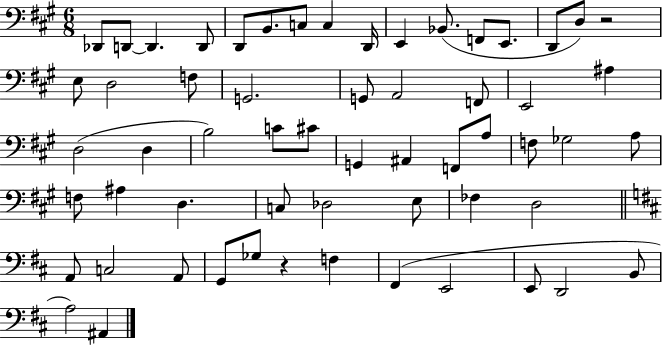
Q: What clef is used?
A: bass